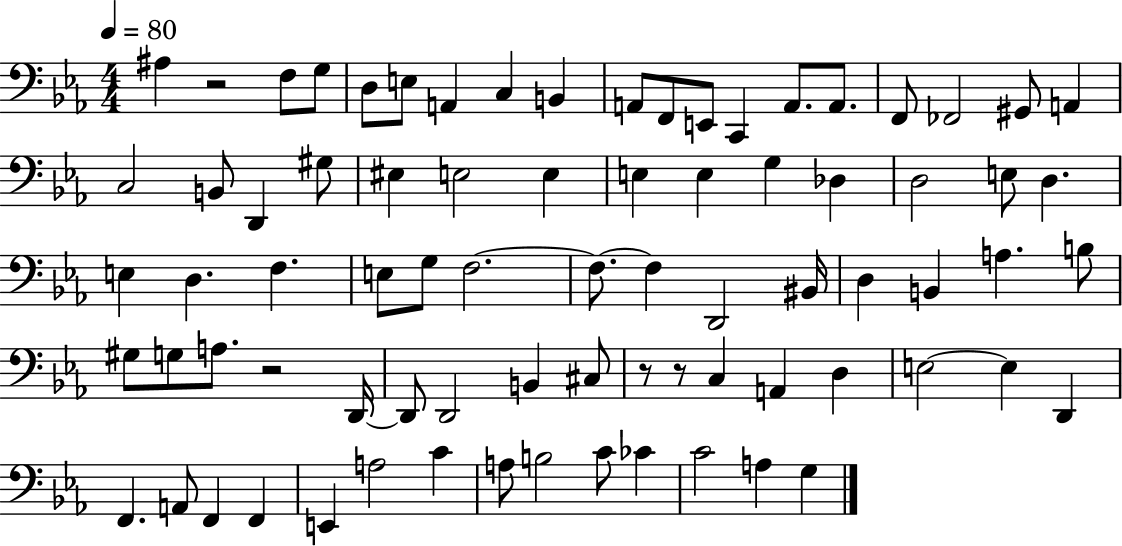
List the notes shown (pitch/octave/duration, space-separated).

A#3/q R/h F3/e G3/e D3/e E3/e A2/q C3/q B2/q A2/e F2/e E2/e C2/q A2/e. A2/e. F2/e Fb2/h G#2/e A2/q C3/h B2/e D2/q G#3/e E#3/q E3/h E3/q E3/q E3/q G3/q Db3/q D3/h E3/e D3/q. E3/q D3/q. F3/q. E3/e G3/e F3/h. F3/e. F3/q D2/h B#2/s D3/q B2/q A3/q. B3/e G#3/e G3/e A3/e. R/h D2/s D2/e D2/h B2/q C#3/e R/e R/e C3/q A2/q D3/q E3/h E3/q D2/q F2/q. A2/e F2/q F2/q E2/q A3/h C4/q A3/e B3/h C4/e Cb4/q C4/h A3/q G3/q